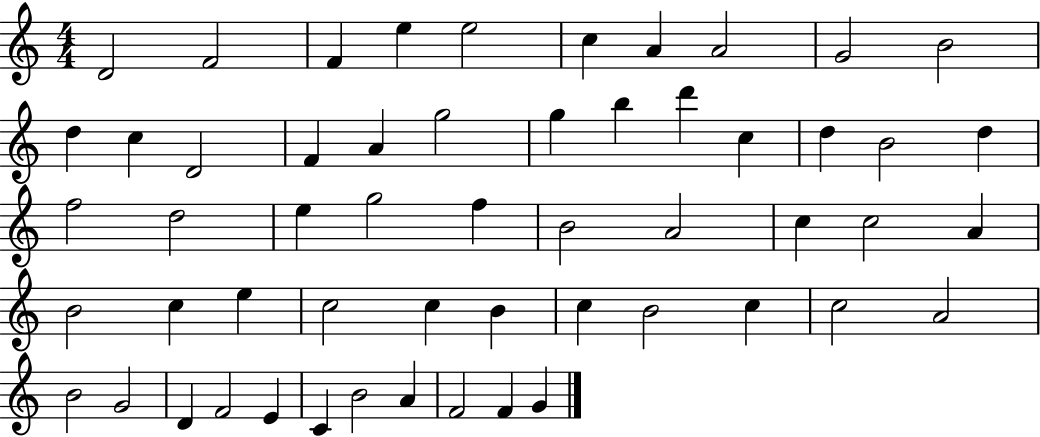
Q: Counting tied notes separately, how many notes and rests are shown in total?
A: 55